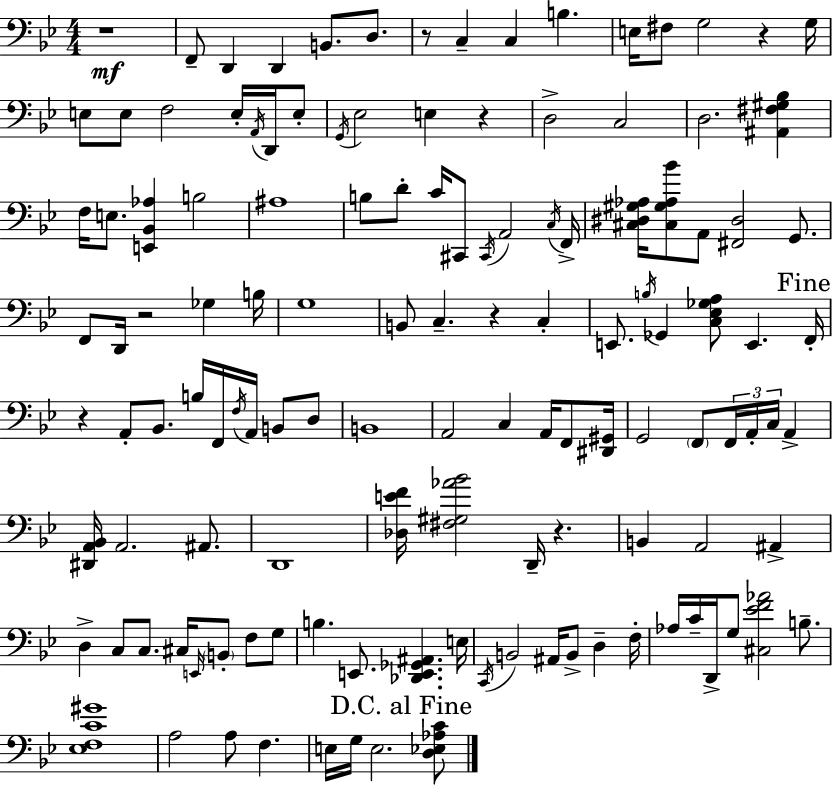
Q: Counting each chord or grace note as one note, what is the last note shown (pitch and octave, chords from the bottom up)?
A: [D3,Eb3,Ab3,C4]